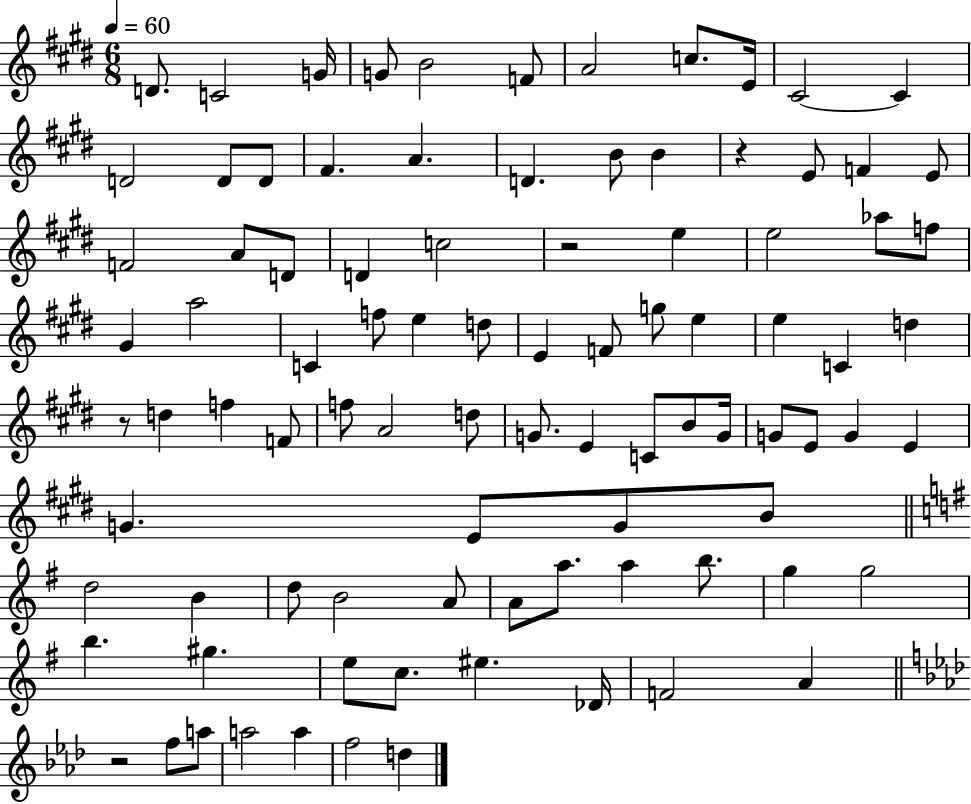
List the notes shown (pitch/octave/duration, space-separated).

D4/e. C4/h G4/s G4/e B4/h F4/e A4/h C5/e. E4/s C#4/h C#4/q D4/h D4/e D4/e F#4/q. A4/q. D4/q. B4/e B4/q R/q E4/e F4/q E4/e F4/h A4/e D4/e D4/q C5/h R/h E5/q E5/h Ab5/e F5/e G#4/q A5/h C4/q F5/e E5/q D5/e E4/q F4/e G5/e E5/q E5/q C4/q D5/q R/e D5/q F5/q F4/e F5/e A4/h D5/e G4/e. E4/q C4/e B4/e G4/s G4/e E4/e G4/q E4/q G4/q. E4/e G4/e B4/e D5/h B4/q D5/e B4/h A4/e A4/e A5/e. A5/q B5/e. G5/q G5/h B5/q. G#5/q. E5/e C5/e. E#5/q. Db4/s F4/h A4/q R/h F5/e A5/e A5/h A5/q F5/h D5/q